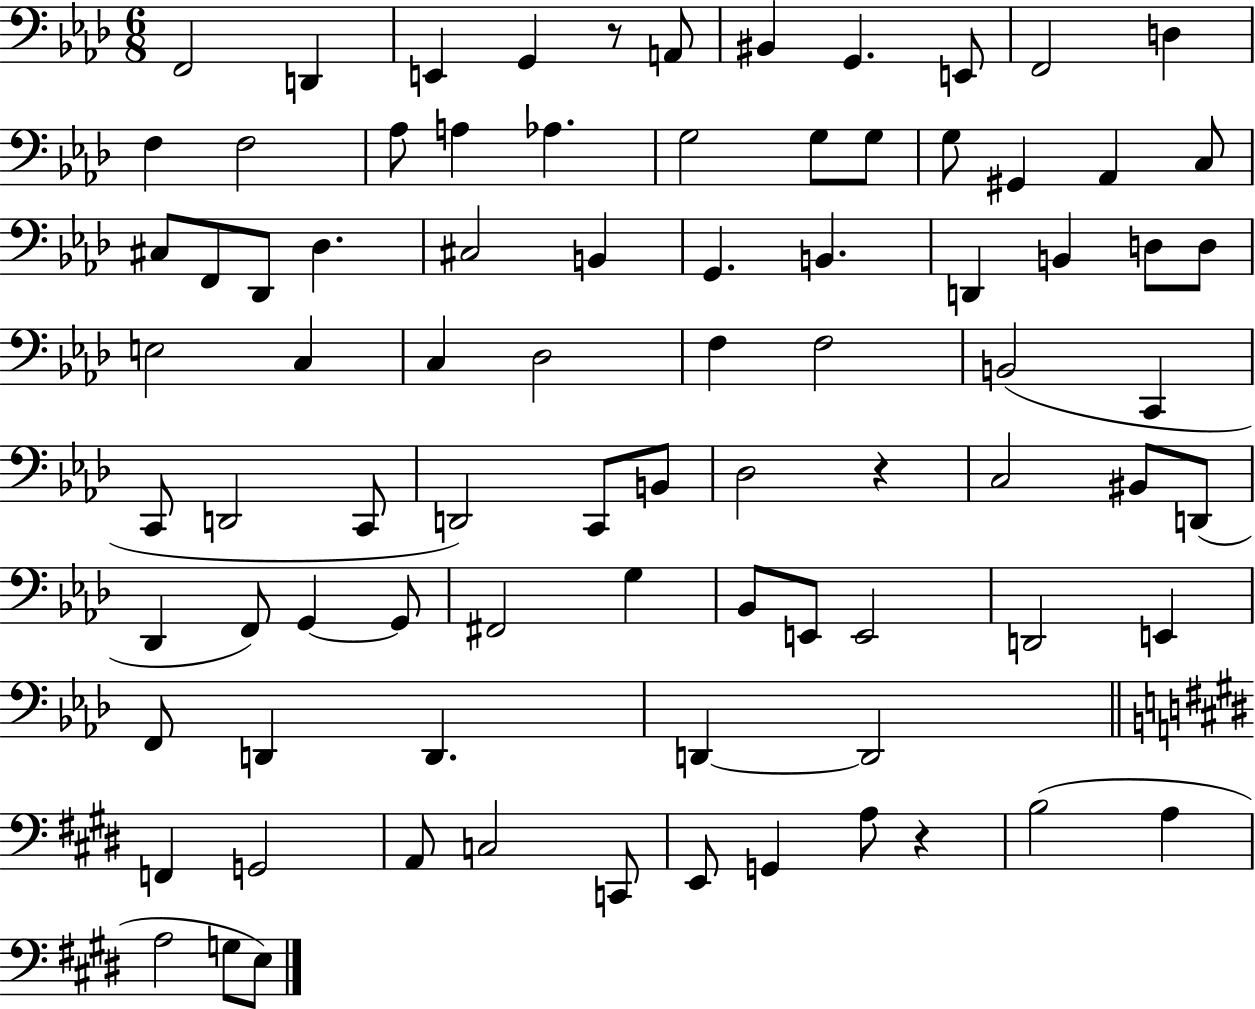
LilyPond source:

{
  \clef bass
  \numericTimeSignature
  \time 6/8
  \key aes \major
  f,2 d,4 | e,4 g,4 r8 a,8 | bis,4 g,4. e,8 | f,2 d4 | \break f4 f2 | aes8 a4 aes4. | g2 g8 g8 | g8 gis,4 aes,4 c8 | \break cis8 f,8 des,8 des4. | cis2 b,4 | g,4. b,4. | d,4 b,4 d8 d8 | \break e2 c4 | c4 des2 | f4 f2 | b,2( c,4 | \break c,8 d,2 c,8 | d,2) c,8 b,8 | des2 r4 | c2 bis,8 d,8( | \break des,4 f,8) g,4~ g,8 | fis,2 g4 | bes,8 e,8 e,2 | d,2 e,4 | \break f,8 d,4 d,4. | d,4~ d,2 | \bar "||" \break \key e \major f,4 g,2 | a,8 c2 c,8 | e,8 g,4 a8 r4 | b2( a4 | \break a2 g8 e8) | \bar "|."
}